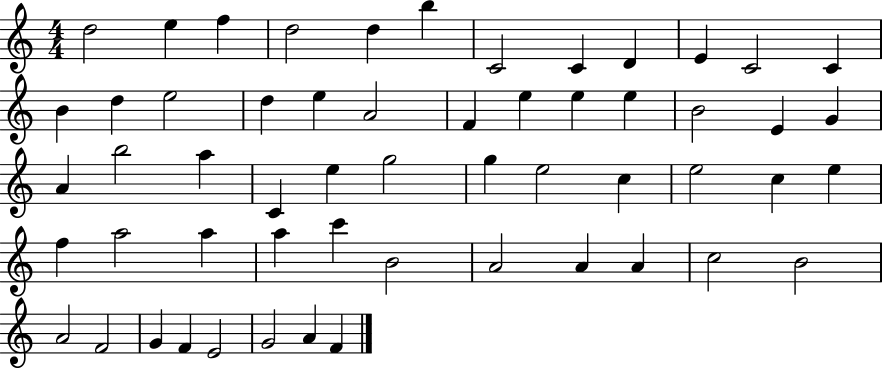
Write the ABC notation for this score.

X:1
T:
M:4/4
L:1/8
K:C
d4 e2 f2 | d4 d2 b2 | C4 C2 D2 | E2 C4 C2 |
B2 d2 e4 | d2 e2 A4 | F2 e2 e2 e2 | B4 E2 G2 |
A2 b4 a2 | C2 e2 g4 | g2 e4 c2 | e4 c2 e2 |
f2 a4 a2 | a2 c'2 B4 | A4 A2 A2 | c4 B4 |
A4 F4 | G2 F2 E4 | G4 A2 F2 |]